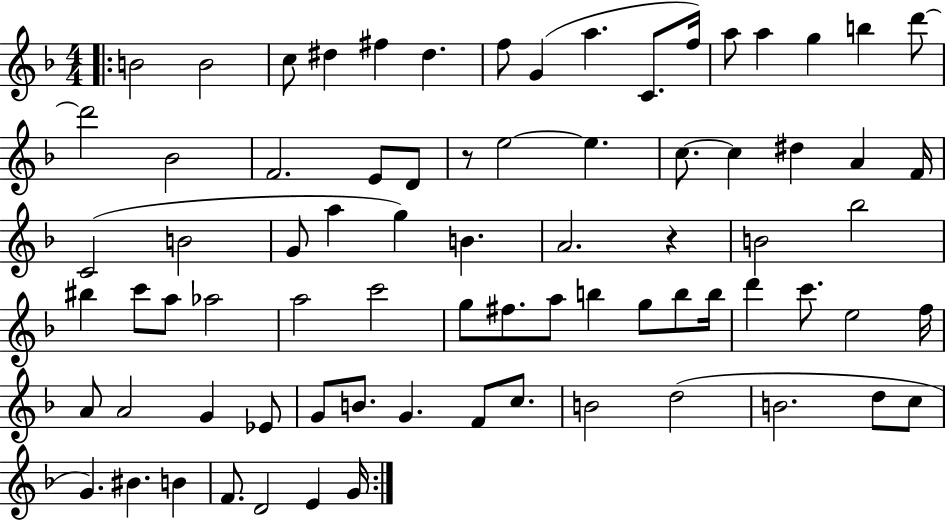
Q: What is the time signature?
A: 4/4